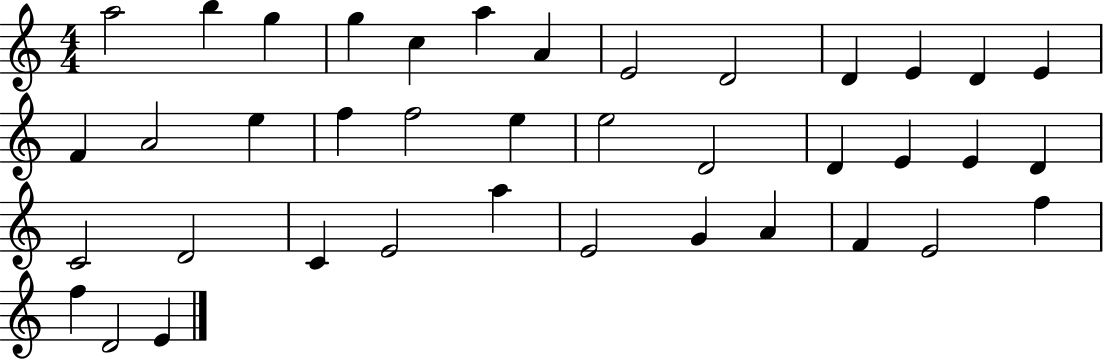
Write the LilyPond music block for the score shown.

{
  \clef treble
  \numericTimeSignature
  \time 4/4
  \key c \major
  a''2 b''4 g''4 | g''4 c''4 a''4 a'4 | e'2 d'2 | d'4 e'4 d'4 e'4 | \break f'4 a'2 e''4 | f''4 f''2 e''4 | e''2 d'2 | d'4 e'4 e'4 d'4 | \break c'2 d'2 | c'4 e'2 a''4 | e'2 g'4 a'4 | f'4 e'2 f''4 | \break f''4 d'2 e'4 | \bar "|."
}